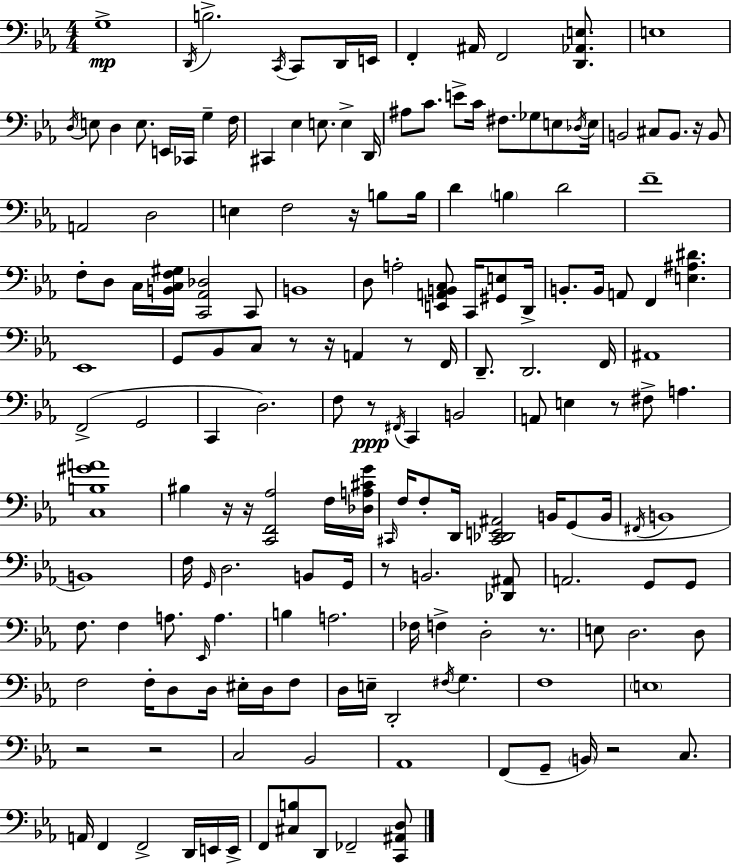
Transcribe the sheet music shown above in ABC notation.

X:1
T:
M:4/4
L:1/8
K:Eb clef=bass
!mp!!accent!G,8 | {/D,,/2} !accent!=B,6 {/C,,/2} C,, D,,/2 =E,,/2 | .F,,2 ^A,,/2 F,,4 [D,,_A,,=E,]3/2 | =E,8 |
{/D,/2} =E, D,2 =E,3/2 =E,,/2 _C,,/2 !tenuto!G,2 F,/2 | ^C,,2 E,2 =E,3/2 !accent!=E,2 D,,/2 | ^A, C3/2 !accent!=E C/2 ^F,3/2 _G, =E, {/_D,/2} =E,/2 | =B,,4 ^C, =B,,3/2 z/2 =B,, |
=A,,4 D,4 | =E,2 F,4 z/2 =B, =B,/2 | D2 =B,2 D4 | !tenuto!F8 |
.F, D, C,/2 [=B,,C,F,^G,]/2 [C,,A,,_D,]4 C,, | =B,,8 | D, .=A,4 [=E,,=A,,=B,,C,] C,,/2 [^G,,=E,] !accent!D,,/2 | .=B,,3/2 =B,,/2 =A,, F,,2 [=E,^A,^D]3 |
E,,8 | G,, B,, C, z z/2 =A,,2 z F,,/2 | !tenuto!D,,3/2 D,,6 F,,/2 | ^A,,8 |
(!accent!F,,4 G,,4 | C,,2 D,6) | F, !ppp!z {/^F,,/2} C,,2 =B,,4 | =A,, =E,2 z !accent!^F, =A,3 |
[C,=B,^G=A]8 | ^B,2 z/2 z/2 [C,,F,,A,]4 F,/2 [_D,=A,^CG]/2 | {^C,,/2} F,/2 .F, D,,/2 [^C,,_D,,=E,,^A,,]4 =B,,/2 (G,, =B,,/2 | {/^F,,/2} =B,,8 |
=B,,8) | F,/2 {G,,/2} D,6 =B,, G,,/2 | z =B,,6 [_D,,^A,,] | =A,,6 G,, G,, |
F,3/2 F,2 =A,3/2 {E,,/2} =A,3 | =B,2 =A,6 | _F,/2 !accent!=F,2 .D,4 z3/2 | =E, D,6 D, |
F,4 .F,/2 D, D,/2 .^E,/2 D,/2 F, | D,/2 !tenuto!=E,/2 .D,,4 {/^F,/2} G,3 | F,8 | =E,8 |
z4 z4 | C,4 B,,4 | A,,8 | (F,, !tenuto!G,, =B,,/2) z4 C,3/2 |
=A,,/2 F,,2 !accent!F,,4 D,,/2 =E,,/2 !accent!=E,,/2 | F,, [^C,=B,] D,, !tenuto!_F,,4 [=C,,^A,,D,] |]